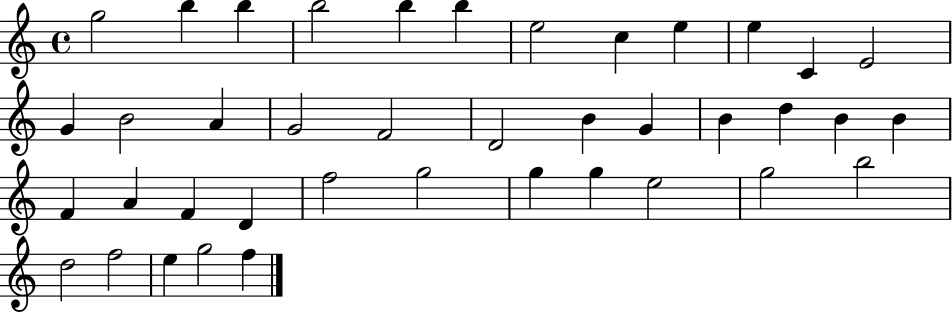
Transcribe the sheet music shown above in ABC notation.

X:1
T:
M:C
L:1/8
K:C
g4 b2 b2 | b4 b2 b2 | e4 c2 e2 | e2 C2 E4 |
G2 B4 A2 | G4 F4 | D4 B2 G2 | B2 d2 B2 B2 |
F2 A2 F2 D2 | f4 g4 | g2 g2 e4 | g4 b4 |
d4 f4 | e2 g4 f2 |]